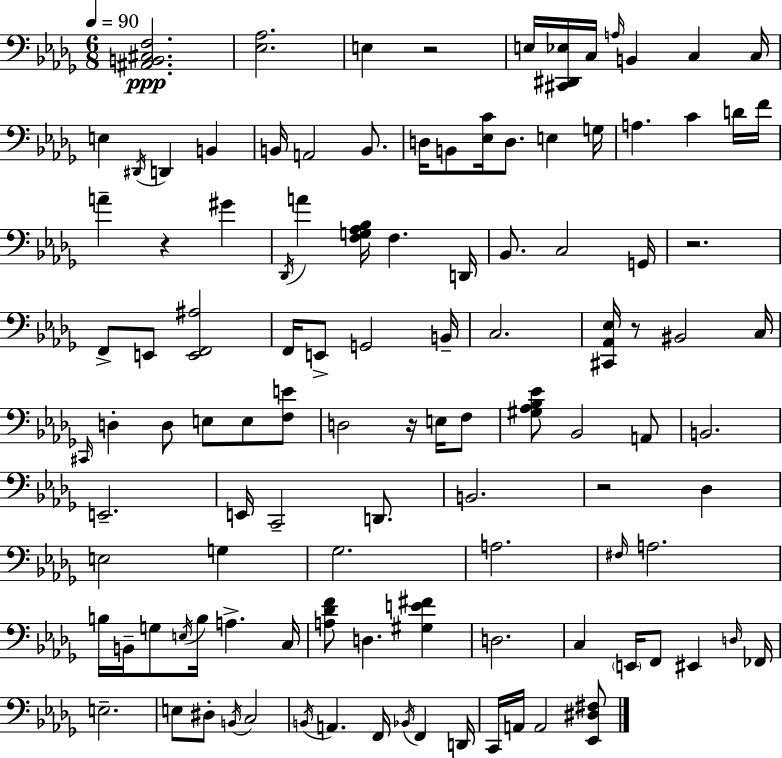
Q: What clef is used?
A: bass